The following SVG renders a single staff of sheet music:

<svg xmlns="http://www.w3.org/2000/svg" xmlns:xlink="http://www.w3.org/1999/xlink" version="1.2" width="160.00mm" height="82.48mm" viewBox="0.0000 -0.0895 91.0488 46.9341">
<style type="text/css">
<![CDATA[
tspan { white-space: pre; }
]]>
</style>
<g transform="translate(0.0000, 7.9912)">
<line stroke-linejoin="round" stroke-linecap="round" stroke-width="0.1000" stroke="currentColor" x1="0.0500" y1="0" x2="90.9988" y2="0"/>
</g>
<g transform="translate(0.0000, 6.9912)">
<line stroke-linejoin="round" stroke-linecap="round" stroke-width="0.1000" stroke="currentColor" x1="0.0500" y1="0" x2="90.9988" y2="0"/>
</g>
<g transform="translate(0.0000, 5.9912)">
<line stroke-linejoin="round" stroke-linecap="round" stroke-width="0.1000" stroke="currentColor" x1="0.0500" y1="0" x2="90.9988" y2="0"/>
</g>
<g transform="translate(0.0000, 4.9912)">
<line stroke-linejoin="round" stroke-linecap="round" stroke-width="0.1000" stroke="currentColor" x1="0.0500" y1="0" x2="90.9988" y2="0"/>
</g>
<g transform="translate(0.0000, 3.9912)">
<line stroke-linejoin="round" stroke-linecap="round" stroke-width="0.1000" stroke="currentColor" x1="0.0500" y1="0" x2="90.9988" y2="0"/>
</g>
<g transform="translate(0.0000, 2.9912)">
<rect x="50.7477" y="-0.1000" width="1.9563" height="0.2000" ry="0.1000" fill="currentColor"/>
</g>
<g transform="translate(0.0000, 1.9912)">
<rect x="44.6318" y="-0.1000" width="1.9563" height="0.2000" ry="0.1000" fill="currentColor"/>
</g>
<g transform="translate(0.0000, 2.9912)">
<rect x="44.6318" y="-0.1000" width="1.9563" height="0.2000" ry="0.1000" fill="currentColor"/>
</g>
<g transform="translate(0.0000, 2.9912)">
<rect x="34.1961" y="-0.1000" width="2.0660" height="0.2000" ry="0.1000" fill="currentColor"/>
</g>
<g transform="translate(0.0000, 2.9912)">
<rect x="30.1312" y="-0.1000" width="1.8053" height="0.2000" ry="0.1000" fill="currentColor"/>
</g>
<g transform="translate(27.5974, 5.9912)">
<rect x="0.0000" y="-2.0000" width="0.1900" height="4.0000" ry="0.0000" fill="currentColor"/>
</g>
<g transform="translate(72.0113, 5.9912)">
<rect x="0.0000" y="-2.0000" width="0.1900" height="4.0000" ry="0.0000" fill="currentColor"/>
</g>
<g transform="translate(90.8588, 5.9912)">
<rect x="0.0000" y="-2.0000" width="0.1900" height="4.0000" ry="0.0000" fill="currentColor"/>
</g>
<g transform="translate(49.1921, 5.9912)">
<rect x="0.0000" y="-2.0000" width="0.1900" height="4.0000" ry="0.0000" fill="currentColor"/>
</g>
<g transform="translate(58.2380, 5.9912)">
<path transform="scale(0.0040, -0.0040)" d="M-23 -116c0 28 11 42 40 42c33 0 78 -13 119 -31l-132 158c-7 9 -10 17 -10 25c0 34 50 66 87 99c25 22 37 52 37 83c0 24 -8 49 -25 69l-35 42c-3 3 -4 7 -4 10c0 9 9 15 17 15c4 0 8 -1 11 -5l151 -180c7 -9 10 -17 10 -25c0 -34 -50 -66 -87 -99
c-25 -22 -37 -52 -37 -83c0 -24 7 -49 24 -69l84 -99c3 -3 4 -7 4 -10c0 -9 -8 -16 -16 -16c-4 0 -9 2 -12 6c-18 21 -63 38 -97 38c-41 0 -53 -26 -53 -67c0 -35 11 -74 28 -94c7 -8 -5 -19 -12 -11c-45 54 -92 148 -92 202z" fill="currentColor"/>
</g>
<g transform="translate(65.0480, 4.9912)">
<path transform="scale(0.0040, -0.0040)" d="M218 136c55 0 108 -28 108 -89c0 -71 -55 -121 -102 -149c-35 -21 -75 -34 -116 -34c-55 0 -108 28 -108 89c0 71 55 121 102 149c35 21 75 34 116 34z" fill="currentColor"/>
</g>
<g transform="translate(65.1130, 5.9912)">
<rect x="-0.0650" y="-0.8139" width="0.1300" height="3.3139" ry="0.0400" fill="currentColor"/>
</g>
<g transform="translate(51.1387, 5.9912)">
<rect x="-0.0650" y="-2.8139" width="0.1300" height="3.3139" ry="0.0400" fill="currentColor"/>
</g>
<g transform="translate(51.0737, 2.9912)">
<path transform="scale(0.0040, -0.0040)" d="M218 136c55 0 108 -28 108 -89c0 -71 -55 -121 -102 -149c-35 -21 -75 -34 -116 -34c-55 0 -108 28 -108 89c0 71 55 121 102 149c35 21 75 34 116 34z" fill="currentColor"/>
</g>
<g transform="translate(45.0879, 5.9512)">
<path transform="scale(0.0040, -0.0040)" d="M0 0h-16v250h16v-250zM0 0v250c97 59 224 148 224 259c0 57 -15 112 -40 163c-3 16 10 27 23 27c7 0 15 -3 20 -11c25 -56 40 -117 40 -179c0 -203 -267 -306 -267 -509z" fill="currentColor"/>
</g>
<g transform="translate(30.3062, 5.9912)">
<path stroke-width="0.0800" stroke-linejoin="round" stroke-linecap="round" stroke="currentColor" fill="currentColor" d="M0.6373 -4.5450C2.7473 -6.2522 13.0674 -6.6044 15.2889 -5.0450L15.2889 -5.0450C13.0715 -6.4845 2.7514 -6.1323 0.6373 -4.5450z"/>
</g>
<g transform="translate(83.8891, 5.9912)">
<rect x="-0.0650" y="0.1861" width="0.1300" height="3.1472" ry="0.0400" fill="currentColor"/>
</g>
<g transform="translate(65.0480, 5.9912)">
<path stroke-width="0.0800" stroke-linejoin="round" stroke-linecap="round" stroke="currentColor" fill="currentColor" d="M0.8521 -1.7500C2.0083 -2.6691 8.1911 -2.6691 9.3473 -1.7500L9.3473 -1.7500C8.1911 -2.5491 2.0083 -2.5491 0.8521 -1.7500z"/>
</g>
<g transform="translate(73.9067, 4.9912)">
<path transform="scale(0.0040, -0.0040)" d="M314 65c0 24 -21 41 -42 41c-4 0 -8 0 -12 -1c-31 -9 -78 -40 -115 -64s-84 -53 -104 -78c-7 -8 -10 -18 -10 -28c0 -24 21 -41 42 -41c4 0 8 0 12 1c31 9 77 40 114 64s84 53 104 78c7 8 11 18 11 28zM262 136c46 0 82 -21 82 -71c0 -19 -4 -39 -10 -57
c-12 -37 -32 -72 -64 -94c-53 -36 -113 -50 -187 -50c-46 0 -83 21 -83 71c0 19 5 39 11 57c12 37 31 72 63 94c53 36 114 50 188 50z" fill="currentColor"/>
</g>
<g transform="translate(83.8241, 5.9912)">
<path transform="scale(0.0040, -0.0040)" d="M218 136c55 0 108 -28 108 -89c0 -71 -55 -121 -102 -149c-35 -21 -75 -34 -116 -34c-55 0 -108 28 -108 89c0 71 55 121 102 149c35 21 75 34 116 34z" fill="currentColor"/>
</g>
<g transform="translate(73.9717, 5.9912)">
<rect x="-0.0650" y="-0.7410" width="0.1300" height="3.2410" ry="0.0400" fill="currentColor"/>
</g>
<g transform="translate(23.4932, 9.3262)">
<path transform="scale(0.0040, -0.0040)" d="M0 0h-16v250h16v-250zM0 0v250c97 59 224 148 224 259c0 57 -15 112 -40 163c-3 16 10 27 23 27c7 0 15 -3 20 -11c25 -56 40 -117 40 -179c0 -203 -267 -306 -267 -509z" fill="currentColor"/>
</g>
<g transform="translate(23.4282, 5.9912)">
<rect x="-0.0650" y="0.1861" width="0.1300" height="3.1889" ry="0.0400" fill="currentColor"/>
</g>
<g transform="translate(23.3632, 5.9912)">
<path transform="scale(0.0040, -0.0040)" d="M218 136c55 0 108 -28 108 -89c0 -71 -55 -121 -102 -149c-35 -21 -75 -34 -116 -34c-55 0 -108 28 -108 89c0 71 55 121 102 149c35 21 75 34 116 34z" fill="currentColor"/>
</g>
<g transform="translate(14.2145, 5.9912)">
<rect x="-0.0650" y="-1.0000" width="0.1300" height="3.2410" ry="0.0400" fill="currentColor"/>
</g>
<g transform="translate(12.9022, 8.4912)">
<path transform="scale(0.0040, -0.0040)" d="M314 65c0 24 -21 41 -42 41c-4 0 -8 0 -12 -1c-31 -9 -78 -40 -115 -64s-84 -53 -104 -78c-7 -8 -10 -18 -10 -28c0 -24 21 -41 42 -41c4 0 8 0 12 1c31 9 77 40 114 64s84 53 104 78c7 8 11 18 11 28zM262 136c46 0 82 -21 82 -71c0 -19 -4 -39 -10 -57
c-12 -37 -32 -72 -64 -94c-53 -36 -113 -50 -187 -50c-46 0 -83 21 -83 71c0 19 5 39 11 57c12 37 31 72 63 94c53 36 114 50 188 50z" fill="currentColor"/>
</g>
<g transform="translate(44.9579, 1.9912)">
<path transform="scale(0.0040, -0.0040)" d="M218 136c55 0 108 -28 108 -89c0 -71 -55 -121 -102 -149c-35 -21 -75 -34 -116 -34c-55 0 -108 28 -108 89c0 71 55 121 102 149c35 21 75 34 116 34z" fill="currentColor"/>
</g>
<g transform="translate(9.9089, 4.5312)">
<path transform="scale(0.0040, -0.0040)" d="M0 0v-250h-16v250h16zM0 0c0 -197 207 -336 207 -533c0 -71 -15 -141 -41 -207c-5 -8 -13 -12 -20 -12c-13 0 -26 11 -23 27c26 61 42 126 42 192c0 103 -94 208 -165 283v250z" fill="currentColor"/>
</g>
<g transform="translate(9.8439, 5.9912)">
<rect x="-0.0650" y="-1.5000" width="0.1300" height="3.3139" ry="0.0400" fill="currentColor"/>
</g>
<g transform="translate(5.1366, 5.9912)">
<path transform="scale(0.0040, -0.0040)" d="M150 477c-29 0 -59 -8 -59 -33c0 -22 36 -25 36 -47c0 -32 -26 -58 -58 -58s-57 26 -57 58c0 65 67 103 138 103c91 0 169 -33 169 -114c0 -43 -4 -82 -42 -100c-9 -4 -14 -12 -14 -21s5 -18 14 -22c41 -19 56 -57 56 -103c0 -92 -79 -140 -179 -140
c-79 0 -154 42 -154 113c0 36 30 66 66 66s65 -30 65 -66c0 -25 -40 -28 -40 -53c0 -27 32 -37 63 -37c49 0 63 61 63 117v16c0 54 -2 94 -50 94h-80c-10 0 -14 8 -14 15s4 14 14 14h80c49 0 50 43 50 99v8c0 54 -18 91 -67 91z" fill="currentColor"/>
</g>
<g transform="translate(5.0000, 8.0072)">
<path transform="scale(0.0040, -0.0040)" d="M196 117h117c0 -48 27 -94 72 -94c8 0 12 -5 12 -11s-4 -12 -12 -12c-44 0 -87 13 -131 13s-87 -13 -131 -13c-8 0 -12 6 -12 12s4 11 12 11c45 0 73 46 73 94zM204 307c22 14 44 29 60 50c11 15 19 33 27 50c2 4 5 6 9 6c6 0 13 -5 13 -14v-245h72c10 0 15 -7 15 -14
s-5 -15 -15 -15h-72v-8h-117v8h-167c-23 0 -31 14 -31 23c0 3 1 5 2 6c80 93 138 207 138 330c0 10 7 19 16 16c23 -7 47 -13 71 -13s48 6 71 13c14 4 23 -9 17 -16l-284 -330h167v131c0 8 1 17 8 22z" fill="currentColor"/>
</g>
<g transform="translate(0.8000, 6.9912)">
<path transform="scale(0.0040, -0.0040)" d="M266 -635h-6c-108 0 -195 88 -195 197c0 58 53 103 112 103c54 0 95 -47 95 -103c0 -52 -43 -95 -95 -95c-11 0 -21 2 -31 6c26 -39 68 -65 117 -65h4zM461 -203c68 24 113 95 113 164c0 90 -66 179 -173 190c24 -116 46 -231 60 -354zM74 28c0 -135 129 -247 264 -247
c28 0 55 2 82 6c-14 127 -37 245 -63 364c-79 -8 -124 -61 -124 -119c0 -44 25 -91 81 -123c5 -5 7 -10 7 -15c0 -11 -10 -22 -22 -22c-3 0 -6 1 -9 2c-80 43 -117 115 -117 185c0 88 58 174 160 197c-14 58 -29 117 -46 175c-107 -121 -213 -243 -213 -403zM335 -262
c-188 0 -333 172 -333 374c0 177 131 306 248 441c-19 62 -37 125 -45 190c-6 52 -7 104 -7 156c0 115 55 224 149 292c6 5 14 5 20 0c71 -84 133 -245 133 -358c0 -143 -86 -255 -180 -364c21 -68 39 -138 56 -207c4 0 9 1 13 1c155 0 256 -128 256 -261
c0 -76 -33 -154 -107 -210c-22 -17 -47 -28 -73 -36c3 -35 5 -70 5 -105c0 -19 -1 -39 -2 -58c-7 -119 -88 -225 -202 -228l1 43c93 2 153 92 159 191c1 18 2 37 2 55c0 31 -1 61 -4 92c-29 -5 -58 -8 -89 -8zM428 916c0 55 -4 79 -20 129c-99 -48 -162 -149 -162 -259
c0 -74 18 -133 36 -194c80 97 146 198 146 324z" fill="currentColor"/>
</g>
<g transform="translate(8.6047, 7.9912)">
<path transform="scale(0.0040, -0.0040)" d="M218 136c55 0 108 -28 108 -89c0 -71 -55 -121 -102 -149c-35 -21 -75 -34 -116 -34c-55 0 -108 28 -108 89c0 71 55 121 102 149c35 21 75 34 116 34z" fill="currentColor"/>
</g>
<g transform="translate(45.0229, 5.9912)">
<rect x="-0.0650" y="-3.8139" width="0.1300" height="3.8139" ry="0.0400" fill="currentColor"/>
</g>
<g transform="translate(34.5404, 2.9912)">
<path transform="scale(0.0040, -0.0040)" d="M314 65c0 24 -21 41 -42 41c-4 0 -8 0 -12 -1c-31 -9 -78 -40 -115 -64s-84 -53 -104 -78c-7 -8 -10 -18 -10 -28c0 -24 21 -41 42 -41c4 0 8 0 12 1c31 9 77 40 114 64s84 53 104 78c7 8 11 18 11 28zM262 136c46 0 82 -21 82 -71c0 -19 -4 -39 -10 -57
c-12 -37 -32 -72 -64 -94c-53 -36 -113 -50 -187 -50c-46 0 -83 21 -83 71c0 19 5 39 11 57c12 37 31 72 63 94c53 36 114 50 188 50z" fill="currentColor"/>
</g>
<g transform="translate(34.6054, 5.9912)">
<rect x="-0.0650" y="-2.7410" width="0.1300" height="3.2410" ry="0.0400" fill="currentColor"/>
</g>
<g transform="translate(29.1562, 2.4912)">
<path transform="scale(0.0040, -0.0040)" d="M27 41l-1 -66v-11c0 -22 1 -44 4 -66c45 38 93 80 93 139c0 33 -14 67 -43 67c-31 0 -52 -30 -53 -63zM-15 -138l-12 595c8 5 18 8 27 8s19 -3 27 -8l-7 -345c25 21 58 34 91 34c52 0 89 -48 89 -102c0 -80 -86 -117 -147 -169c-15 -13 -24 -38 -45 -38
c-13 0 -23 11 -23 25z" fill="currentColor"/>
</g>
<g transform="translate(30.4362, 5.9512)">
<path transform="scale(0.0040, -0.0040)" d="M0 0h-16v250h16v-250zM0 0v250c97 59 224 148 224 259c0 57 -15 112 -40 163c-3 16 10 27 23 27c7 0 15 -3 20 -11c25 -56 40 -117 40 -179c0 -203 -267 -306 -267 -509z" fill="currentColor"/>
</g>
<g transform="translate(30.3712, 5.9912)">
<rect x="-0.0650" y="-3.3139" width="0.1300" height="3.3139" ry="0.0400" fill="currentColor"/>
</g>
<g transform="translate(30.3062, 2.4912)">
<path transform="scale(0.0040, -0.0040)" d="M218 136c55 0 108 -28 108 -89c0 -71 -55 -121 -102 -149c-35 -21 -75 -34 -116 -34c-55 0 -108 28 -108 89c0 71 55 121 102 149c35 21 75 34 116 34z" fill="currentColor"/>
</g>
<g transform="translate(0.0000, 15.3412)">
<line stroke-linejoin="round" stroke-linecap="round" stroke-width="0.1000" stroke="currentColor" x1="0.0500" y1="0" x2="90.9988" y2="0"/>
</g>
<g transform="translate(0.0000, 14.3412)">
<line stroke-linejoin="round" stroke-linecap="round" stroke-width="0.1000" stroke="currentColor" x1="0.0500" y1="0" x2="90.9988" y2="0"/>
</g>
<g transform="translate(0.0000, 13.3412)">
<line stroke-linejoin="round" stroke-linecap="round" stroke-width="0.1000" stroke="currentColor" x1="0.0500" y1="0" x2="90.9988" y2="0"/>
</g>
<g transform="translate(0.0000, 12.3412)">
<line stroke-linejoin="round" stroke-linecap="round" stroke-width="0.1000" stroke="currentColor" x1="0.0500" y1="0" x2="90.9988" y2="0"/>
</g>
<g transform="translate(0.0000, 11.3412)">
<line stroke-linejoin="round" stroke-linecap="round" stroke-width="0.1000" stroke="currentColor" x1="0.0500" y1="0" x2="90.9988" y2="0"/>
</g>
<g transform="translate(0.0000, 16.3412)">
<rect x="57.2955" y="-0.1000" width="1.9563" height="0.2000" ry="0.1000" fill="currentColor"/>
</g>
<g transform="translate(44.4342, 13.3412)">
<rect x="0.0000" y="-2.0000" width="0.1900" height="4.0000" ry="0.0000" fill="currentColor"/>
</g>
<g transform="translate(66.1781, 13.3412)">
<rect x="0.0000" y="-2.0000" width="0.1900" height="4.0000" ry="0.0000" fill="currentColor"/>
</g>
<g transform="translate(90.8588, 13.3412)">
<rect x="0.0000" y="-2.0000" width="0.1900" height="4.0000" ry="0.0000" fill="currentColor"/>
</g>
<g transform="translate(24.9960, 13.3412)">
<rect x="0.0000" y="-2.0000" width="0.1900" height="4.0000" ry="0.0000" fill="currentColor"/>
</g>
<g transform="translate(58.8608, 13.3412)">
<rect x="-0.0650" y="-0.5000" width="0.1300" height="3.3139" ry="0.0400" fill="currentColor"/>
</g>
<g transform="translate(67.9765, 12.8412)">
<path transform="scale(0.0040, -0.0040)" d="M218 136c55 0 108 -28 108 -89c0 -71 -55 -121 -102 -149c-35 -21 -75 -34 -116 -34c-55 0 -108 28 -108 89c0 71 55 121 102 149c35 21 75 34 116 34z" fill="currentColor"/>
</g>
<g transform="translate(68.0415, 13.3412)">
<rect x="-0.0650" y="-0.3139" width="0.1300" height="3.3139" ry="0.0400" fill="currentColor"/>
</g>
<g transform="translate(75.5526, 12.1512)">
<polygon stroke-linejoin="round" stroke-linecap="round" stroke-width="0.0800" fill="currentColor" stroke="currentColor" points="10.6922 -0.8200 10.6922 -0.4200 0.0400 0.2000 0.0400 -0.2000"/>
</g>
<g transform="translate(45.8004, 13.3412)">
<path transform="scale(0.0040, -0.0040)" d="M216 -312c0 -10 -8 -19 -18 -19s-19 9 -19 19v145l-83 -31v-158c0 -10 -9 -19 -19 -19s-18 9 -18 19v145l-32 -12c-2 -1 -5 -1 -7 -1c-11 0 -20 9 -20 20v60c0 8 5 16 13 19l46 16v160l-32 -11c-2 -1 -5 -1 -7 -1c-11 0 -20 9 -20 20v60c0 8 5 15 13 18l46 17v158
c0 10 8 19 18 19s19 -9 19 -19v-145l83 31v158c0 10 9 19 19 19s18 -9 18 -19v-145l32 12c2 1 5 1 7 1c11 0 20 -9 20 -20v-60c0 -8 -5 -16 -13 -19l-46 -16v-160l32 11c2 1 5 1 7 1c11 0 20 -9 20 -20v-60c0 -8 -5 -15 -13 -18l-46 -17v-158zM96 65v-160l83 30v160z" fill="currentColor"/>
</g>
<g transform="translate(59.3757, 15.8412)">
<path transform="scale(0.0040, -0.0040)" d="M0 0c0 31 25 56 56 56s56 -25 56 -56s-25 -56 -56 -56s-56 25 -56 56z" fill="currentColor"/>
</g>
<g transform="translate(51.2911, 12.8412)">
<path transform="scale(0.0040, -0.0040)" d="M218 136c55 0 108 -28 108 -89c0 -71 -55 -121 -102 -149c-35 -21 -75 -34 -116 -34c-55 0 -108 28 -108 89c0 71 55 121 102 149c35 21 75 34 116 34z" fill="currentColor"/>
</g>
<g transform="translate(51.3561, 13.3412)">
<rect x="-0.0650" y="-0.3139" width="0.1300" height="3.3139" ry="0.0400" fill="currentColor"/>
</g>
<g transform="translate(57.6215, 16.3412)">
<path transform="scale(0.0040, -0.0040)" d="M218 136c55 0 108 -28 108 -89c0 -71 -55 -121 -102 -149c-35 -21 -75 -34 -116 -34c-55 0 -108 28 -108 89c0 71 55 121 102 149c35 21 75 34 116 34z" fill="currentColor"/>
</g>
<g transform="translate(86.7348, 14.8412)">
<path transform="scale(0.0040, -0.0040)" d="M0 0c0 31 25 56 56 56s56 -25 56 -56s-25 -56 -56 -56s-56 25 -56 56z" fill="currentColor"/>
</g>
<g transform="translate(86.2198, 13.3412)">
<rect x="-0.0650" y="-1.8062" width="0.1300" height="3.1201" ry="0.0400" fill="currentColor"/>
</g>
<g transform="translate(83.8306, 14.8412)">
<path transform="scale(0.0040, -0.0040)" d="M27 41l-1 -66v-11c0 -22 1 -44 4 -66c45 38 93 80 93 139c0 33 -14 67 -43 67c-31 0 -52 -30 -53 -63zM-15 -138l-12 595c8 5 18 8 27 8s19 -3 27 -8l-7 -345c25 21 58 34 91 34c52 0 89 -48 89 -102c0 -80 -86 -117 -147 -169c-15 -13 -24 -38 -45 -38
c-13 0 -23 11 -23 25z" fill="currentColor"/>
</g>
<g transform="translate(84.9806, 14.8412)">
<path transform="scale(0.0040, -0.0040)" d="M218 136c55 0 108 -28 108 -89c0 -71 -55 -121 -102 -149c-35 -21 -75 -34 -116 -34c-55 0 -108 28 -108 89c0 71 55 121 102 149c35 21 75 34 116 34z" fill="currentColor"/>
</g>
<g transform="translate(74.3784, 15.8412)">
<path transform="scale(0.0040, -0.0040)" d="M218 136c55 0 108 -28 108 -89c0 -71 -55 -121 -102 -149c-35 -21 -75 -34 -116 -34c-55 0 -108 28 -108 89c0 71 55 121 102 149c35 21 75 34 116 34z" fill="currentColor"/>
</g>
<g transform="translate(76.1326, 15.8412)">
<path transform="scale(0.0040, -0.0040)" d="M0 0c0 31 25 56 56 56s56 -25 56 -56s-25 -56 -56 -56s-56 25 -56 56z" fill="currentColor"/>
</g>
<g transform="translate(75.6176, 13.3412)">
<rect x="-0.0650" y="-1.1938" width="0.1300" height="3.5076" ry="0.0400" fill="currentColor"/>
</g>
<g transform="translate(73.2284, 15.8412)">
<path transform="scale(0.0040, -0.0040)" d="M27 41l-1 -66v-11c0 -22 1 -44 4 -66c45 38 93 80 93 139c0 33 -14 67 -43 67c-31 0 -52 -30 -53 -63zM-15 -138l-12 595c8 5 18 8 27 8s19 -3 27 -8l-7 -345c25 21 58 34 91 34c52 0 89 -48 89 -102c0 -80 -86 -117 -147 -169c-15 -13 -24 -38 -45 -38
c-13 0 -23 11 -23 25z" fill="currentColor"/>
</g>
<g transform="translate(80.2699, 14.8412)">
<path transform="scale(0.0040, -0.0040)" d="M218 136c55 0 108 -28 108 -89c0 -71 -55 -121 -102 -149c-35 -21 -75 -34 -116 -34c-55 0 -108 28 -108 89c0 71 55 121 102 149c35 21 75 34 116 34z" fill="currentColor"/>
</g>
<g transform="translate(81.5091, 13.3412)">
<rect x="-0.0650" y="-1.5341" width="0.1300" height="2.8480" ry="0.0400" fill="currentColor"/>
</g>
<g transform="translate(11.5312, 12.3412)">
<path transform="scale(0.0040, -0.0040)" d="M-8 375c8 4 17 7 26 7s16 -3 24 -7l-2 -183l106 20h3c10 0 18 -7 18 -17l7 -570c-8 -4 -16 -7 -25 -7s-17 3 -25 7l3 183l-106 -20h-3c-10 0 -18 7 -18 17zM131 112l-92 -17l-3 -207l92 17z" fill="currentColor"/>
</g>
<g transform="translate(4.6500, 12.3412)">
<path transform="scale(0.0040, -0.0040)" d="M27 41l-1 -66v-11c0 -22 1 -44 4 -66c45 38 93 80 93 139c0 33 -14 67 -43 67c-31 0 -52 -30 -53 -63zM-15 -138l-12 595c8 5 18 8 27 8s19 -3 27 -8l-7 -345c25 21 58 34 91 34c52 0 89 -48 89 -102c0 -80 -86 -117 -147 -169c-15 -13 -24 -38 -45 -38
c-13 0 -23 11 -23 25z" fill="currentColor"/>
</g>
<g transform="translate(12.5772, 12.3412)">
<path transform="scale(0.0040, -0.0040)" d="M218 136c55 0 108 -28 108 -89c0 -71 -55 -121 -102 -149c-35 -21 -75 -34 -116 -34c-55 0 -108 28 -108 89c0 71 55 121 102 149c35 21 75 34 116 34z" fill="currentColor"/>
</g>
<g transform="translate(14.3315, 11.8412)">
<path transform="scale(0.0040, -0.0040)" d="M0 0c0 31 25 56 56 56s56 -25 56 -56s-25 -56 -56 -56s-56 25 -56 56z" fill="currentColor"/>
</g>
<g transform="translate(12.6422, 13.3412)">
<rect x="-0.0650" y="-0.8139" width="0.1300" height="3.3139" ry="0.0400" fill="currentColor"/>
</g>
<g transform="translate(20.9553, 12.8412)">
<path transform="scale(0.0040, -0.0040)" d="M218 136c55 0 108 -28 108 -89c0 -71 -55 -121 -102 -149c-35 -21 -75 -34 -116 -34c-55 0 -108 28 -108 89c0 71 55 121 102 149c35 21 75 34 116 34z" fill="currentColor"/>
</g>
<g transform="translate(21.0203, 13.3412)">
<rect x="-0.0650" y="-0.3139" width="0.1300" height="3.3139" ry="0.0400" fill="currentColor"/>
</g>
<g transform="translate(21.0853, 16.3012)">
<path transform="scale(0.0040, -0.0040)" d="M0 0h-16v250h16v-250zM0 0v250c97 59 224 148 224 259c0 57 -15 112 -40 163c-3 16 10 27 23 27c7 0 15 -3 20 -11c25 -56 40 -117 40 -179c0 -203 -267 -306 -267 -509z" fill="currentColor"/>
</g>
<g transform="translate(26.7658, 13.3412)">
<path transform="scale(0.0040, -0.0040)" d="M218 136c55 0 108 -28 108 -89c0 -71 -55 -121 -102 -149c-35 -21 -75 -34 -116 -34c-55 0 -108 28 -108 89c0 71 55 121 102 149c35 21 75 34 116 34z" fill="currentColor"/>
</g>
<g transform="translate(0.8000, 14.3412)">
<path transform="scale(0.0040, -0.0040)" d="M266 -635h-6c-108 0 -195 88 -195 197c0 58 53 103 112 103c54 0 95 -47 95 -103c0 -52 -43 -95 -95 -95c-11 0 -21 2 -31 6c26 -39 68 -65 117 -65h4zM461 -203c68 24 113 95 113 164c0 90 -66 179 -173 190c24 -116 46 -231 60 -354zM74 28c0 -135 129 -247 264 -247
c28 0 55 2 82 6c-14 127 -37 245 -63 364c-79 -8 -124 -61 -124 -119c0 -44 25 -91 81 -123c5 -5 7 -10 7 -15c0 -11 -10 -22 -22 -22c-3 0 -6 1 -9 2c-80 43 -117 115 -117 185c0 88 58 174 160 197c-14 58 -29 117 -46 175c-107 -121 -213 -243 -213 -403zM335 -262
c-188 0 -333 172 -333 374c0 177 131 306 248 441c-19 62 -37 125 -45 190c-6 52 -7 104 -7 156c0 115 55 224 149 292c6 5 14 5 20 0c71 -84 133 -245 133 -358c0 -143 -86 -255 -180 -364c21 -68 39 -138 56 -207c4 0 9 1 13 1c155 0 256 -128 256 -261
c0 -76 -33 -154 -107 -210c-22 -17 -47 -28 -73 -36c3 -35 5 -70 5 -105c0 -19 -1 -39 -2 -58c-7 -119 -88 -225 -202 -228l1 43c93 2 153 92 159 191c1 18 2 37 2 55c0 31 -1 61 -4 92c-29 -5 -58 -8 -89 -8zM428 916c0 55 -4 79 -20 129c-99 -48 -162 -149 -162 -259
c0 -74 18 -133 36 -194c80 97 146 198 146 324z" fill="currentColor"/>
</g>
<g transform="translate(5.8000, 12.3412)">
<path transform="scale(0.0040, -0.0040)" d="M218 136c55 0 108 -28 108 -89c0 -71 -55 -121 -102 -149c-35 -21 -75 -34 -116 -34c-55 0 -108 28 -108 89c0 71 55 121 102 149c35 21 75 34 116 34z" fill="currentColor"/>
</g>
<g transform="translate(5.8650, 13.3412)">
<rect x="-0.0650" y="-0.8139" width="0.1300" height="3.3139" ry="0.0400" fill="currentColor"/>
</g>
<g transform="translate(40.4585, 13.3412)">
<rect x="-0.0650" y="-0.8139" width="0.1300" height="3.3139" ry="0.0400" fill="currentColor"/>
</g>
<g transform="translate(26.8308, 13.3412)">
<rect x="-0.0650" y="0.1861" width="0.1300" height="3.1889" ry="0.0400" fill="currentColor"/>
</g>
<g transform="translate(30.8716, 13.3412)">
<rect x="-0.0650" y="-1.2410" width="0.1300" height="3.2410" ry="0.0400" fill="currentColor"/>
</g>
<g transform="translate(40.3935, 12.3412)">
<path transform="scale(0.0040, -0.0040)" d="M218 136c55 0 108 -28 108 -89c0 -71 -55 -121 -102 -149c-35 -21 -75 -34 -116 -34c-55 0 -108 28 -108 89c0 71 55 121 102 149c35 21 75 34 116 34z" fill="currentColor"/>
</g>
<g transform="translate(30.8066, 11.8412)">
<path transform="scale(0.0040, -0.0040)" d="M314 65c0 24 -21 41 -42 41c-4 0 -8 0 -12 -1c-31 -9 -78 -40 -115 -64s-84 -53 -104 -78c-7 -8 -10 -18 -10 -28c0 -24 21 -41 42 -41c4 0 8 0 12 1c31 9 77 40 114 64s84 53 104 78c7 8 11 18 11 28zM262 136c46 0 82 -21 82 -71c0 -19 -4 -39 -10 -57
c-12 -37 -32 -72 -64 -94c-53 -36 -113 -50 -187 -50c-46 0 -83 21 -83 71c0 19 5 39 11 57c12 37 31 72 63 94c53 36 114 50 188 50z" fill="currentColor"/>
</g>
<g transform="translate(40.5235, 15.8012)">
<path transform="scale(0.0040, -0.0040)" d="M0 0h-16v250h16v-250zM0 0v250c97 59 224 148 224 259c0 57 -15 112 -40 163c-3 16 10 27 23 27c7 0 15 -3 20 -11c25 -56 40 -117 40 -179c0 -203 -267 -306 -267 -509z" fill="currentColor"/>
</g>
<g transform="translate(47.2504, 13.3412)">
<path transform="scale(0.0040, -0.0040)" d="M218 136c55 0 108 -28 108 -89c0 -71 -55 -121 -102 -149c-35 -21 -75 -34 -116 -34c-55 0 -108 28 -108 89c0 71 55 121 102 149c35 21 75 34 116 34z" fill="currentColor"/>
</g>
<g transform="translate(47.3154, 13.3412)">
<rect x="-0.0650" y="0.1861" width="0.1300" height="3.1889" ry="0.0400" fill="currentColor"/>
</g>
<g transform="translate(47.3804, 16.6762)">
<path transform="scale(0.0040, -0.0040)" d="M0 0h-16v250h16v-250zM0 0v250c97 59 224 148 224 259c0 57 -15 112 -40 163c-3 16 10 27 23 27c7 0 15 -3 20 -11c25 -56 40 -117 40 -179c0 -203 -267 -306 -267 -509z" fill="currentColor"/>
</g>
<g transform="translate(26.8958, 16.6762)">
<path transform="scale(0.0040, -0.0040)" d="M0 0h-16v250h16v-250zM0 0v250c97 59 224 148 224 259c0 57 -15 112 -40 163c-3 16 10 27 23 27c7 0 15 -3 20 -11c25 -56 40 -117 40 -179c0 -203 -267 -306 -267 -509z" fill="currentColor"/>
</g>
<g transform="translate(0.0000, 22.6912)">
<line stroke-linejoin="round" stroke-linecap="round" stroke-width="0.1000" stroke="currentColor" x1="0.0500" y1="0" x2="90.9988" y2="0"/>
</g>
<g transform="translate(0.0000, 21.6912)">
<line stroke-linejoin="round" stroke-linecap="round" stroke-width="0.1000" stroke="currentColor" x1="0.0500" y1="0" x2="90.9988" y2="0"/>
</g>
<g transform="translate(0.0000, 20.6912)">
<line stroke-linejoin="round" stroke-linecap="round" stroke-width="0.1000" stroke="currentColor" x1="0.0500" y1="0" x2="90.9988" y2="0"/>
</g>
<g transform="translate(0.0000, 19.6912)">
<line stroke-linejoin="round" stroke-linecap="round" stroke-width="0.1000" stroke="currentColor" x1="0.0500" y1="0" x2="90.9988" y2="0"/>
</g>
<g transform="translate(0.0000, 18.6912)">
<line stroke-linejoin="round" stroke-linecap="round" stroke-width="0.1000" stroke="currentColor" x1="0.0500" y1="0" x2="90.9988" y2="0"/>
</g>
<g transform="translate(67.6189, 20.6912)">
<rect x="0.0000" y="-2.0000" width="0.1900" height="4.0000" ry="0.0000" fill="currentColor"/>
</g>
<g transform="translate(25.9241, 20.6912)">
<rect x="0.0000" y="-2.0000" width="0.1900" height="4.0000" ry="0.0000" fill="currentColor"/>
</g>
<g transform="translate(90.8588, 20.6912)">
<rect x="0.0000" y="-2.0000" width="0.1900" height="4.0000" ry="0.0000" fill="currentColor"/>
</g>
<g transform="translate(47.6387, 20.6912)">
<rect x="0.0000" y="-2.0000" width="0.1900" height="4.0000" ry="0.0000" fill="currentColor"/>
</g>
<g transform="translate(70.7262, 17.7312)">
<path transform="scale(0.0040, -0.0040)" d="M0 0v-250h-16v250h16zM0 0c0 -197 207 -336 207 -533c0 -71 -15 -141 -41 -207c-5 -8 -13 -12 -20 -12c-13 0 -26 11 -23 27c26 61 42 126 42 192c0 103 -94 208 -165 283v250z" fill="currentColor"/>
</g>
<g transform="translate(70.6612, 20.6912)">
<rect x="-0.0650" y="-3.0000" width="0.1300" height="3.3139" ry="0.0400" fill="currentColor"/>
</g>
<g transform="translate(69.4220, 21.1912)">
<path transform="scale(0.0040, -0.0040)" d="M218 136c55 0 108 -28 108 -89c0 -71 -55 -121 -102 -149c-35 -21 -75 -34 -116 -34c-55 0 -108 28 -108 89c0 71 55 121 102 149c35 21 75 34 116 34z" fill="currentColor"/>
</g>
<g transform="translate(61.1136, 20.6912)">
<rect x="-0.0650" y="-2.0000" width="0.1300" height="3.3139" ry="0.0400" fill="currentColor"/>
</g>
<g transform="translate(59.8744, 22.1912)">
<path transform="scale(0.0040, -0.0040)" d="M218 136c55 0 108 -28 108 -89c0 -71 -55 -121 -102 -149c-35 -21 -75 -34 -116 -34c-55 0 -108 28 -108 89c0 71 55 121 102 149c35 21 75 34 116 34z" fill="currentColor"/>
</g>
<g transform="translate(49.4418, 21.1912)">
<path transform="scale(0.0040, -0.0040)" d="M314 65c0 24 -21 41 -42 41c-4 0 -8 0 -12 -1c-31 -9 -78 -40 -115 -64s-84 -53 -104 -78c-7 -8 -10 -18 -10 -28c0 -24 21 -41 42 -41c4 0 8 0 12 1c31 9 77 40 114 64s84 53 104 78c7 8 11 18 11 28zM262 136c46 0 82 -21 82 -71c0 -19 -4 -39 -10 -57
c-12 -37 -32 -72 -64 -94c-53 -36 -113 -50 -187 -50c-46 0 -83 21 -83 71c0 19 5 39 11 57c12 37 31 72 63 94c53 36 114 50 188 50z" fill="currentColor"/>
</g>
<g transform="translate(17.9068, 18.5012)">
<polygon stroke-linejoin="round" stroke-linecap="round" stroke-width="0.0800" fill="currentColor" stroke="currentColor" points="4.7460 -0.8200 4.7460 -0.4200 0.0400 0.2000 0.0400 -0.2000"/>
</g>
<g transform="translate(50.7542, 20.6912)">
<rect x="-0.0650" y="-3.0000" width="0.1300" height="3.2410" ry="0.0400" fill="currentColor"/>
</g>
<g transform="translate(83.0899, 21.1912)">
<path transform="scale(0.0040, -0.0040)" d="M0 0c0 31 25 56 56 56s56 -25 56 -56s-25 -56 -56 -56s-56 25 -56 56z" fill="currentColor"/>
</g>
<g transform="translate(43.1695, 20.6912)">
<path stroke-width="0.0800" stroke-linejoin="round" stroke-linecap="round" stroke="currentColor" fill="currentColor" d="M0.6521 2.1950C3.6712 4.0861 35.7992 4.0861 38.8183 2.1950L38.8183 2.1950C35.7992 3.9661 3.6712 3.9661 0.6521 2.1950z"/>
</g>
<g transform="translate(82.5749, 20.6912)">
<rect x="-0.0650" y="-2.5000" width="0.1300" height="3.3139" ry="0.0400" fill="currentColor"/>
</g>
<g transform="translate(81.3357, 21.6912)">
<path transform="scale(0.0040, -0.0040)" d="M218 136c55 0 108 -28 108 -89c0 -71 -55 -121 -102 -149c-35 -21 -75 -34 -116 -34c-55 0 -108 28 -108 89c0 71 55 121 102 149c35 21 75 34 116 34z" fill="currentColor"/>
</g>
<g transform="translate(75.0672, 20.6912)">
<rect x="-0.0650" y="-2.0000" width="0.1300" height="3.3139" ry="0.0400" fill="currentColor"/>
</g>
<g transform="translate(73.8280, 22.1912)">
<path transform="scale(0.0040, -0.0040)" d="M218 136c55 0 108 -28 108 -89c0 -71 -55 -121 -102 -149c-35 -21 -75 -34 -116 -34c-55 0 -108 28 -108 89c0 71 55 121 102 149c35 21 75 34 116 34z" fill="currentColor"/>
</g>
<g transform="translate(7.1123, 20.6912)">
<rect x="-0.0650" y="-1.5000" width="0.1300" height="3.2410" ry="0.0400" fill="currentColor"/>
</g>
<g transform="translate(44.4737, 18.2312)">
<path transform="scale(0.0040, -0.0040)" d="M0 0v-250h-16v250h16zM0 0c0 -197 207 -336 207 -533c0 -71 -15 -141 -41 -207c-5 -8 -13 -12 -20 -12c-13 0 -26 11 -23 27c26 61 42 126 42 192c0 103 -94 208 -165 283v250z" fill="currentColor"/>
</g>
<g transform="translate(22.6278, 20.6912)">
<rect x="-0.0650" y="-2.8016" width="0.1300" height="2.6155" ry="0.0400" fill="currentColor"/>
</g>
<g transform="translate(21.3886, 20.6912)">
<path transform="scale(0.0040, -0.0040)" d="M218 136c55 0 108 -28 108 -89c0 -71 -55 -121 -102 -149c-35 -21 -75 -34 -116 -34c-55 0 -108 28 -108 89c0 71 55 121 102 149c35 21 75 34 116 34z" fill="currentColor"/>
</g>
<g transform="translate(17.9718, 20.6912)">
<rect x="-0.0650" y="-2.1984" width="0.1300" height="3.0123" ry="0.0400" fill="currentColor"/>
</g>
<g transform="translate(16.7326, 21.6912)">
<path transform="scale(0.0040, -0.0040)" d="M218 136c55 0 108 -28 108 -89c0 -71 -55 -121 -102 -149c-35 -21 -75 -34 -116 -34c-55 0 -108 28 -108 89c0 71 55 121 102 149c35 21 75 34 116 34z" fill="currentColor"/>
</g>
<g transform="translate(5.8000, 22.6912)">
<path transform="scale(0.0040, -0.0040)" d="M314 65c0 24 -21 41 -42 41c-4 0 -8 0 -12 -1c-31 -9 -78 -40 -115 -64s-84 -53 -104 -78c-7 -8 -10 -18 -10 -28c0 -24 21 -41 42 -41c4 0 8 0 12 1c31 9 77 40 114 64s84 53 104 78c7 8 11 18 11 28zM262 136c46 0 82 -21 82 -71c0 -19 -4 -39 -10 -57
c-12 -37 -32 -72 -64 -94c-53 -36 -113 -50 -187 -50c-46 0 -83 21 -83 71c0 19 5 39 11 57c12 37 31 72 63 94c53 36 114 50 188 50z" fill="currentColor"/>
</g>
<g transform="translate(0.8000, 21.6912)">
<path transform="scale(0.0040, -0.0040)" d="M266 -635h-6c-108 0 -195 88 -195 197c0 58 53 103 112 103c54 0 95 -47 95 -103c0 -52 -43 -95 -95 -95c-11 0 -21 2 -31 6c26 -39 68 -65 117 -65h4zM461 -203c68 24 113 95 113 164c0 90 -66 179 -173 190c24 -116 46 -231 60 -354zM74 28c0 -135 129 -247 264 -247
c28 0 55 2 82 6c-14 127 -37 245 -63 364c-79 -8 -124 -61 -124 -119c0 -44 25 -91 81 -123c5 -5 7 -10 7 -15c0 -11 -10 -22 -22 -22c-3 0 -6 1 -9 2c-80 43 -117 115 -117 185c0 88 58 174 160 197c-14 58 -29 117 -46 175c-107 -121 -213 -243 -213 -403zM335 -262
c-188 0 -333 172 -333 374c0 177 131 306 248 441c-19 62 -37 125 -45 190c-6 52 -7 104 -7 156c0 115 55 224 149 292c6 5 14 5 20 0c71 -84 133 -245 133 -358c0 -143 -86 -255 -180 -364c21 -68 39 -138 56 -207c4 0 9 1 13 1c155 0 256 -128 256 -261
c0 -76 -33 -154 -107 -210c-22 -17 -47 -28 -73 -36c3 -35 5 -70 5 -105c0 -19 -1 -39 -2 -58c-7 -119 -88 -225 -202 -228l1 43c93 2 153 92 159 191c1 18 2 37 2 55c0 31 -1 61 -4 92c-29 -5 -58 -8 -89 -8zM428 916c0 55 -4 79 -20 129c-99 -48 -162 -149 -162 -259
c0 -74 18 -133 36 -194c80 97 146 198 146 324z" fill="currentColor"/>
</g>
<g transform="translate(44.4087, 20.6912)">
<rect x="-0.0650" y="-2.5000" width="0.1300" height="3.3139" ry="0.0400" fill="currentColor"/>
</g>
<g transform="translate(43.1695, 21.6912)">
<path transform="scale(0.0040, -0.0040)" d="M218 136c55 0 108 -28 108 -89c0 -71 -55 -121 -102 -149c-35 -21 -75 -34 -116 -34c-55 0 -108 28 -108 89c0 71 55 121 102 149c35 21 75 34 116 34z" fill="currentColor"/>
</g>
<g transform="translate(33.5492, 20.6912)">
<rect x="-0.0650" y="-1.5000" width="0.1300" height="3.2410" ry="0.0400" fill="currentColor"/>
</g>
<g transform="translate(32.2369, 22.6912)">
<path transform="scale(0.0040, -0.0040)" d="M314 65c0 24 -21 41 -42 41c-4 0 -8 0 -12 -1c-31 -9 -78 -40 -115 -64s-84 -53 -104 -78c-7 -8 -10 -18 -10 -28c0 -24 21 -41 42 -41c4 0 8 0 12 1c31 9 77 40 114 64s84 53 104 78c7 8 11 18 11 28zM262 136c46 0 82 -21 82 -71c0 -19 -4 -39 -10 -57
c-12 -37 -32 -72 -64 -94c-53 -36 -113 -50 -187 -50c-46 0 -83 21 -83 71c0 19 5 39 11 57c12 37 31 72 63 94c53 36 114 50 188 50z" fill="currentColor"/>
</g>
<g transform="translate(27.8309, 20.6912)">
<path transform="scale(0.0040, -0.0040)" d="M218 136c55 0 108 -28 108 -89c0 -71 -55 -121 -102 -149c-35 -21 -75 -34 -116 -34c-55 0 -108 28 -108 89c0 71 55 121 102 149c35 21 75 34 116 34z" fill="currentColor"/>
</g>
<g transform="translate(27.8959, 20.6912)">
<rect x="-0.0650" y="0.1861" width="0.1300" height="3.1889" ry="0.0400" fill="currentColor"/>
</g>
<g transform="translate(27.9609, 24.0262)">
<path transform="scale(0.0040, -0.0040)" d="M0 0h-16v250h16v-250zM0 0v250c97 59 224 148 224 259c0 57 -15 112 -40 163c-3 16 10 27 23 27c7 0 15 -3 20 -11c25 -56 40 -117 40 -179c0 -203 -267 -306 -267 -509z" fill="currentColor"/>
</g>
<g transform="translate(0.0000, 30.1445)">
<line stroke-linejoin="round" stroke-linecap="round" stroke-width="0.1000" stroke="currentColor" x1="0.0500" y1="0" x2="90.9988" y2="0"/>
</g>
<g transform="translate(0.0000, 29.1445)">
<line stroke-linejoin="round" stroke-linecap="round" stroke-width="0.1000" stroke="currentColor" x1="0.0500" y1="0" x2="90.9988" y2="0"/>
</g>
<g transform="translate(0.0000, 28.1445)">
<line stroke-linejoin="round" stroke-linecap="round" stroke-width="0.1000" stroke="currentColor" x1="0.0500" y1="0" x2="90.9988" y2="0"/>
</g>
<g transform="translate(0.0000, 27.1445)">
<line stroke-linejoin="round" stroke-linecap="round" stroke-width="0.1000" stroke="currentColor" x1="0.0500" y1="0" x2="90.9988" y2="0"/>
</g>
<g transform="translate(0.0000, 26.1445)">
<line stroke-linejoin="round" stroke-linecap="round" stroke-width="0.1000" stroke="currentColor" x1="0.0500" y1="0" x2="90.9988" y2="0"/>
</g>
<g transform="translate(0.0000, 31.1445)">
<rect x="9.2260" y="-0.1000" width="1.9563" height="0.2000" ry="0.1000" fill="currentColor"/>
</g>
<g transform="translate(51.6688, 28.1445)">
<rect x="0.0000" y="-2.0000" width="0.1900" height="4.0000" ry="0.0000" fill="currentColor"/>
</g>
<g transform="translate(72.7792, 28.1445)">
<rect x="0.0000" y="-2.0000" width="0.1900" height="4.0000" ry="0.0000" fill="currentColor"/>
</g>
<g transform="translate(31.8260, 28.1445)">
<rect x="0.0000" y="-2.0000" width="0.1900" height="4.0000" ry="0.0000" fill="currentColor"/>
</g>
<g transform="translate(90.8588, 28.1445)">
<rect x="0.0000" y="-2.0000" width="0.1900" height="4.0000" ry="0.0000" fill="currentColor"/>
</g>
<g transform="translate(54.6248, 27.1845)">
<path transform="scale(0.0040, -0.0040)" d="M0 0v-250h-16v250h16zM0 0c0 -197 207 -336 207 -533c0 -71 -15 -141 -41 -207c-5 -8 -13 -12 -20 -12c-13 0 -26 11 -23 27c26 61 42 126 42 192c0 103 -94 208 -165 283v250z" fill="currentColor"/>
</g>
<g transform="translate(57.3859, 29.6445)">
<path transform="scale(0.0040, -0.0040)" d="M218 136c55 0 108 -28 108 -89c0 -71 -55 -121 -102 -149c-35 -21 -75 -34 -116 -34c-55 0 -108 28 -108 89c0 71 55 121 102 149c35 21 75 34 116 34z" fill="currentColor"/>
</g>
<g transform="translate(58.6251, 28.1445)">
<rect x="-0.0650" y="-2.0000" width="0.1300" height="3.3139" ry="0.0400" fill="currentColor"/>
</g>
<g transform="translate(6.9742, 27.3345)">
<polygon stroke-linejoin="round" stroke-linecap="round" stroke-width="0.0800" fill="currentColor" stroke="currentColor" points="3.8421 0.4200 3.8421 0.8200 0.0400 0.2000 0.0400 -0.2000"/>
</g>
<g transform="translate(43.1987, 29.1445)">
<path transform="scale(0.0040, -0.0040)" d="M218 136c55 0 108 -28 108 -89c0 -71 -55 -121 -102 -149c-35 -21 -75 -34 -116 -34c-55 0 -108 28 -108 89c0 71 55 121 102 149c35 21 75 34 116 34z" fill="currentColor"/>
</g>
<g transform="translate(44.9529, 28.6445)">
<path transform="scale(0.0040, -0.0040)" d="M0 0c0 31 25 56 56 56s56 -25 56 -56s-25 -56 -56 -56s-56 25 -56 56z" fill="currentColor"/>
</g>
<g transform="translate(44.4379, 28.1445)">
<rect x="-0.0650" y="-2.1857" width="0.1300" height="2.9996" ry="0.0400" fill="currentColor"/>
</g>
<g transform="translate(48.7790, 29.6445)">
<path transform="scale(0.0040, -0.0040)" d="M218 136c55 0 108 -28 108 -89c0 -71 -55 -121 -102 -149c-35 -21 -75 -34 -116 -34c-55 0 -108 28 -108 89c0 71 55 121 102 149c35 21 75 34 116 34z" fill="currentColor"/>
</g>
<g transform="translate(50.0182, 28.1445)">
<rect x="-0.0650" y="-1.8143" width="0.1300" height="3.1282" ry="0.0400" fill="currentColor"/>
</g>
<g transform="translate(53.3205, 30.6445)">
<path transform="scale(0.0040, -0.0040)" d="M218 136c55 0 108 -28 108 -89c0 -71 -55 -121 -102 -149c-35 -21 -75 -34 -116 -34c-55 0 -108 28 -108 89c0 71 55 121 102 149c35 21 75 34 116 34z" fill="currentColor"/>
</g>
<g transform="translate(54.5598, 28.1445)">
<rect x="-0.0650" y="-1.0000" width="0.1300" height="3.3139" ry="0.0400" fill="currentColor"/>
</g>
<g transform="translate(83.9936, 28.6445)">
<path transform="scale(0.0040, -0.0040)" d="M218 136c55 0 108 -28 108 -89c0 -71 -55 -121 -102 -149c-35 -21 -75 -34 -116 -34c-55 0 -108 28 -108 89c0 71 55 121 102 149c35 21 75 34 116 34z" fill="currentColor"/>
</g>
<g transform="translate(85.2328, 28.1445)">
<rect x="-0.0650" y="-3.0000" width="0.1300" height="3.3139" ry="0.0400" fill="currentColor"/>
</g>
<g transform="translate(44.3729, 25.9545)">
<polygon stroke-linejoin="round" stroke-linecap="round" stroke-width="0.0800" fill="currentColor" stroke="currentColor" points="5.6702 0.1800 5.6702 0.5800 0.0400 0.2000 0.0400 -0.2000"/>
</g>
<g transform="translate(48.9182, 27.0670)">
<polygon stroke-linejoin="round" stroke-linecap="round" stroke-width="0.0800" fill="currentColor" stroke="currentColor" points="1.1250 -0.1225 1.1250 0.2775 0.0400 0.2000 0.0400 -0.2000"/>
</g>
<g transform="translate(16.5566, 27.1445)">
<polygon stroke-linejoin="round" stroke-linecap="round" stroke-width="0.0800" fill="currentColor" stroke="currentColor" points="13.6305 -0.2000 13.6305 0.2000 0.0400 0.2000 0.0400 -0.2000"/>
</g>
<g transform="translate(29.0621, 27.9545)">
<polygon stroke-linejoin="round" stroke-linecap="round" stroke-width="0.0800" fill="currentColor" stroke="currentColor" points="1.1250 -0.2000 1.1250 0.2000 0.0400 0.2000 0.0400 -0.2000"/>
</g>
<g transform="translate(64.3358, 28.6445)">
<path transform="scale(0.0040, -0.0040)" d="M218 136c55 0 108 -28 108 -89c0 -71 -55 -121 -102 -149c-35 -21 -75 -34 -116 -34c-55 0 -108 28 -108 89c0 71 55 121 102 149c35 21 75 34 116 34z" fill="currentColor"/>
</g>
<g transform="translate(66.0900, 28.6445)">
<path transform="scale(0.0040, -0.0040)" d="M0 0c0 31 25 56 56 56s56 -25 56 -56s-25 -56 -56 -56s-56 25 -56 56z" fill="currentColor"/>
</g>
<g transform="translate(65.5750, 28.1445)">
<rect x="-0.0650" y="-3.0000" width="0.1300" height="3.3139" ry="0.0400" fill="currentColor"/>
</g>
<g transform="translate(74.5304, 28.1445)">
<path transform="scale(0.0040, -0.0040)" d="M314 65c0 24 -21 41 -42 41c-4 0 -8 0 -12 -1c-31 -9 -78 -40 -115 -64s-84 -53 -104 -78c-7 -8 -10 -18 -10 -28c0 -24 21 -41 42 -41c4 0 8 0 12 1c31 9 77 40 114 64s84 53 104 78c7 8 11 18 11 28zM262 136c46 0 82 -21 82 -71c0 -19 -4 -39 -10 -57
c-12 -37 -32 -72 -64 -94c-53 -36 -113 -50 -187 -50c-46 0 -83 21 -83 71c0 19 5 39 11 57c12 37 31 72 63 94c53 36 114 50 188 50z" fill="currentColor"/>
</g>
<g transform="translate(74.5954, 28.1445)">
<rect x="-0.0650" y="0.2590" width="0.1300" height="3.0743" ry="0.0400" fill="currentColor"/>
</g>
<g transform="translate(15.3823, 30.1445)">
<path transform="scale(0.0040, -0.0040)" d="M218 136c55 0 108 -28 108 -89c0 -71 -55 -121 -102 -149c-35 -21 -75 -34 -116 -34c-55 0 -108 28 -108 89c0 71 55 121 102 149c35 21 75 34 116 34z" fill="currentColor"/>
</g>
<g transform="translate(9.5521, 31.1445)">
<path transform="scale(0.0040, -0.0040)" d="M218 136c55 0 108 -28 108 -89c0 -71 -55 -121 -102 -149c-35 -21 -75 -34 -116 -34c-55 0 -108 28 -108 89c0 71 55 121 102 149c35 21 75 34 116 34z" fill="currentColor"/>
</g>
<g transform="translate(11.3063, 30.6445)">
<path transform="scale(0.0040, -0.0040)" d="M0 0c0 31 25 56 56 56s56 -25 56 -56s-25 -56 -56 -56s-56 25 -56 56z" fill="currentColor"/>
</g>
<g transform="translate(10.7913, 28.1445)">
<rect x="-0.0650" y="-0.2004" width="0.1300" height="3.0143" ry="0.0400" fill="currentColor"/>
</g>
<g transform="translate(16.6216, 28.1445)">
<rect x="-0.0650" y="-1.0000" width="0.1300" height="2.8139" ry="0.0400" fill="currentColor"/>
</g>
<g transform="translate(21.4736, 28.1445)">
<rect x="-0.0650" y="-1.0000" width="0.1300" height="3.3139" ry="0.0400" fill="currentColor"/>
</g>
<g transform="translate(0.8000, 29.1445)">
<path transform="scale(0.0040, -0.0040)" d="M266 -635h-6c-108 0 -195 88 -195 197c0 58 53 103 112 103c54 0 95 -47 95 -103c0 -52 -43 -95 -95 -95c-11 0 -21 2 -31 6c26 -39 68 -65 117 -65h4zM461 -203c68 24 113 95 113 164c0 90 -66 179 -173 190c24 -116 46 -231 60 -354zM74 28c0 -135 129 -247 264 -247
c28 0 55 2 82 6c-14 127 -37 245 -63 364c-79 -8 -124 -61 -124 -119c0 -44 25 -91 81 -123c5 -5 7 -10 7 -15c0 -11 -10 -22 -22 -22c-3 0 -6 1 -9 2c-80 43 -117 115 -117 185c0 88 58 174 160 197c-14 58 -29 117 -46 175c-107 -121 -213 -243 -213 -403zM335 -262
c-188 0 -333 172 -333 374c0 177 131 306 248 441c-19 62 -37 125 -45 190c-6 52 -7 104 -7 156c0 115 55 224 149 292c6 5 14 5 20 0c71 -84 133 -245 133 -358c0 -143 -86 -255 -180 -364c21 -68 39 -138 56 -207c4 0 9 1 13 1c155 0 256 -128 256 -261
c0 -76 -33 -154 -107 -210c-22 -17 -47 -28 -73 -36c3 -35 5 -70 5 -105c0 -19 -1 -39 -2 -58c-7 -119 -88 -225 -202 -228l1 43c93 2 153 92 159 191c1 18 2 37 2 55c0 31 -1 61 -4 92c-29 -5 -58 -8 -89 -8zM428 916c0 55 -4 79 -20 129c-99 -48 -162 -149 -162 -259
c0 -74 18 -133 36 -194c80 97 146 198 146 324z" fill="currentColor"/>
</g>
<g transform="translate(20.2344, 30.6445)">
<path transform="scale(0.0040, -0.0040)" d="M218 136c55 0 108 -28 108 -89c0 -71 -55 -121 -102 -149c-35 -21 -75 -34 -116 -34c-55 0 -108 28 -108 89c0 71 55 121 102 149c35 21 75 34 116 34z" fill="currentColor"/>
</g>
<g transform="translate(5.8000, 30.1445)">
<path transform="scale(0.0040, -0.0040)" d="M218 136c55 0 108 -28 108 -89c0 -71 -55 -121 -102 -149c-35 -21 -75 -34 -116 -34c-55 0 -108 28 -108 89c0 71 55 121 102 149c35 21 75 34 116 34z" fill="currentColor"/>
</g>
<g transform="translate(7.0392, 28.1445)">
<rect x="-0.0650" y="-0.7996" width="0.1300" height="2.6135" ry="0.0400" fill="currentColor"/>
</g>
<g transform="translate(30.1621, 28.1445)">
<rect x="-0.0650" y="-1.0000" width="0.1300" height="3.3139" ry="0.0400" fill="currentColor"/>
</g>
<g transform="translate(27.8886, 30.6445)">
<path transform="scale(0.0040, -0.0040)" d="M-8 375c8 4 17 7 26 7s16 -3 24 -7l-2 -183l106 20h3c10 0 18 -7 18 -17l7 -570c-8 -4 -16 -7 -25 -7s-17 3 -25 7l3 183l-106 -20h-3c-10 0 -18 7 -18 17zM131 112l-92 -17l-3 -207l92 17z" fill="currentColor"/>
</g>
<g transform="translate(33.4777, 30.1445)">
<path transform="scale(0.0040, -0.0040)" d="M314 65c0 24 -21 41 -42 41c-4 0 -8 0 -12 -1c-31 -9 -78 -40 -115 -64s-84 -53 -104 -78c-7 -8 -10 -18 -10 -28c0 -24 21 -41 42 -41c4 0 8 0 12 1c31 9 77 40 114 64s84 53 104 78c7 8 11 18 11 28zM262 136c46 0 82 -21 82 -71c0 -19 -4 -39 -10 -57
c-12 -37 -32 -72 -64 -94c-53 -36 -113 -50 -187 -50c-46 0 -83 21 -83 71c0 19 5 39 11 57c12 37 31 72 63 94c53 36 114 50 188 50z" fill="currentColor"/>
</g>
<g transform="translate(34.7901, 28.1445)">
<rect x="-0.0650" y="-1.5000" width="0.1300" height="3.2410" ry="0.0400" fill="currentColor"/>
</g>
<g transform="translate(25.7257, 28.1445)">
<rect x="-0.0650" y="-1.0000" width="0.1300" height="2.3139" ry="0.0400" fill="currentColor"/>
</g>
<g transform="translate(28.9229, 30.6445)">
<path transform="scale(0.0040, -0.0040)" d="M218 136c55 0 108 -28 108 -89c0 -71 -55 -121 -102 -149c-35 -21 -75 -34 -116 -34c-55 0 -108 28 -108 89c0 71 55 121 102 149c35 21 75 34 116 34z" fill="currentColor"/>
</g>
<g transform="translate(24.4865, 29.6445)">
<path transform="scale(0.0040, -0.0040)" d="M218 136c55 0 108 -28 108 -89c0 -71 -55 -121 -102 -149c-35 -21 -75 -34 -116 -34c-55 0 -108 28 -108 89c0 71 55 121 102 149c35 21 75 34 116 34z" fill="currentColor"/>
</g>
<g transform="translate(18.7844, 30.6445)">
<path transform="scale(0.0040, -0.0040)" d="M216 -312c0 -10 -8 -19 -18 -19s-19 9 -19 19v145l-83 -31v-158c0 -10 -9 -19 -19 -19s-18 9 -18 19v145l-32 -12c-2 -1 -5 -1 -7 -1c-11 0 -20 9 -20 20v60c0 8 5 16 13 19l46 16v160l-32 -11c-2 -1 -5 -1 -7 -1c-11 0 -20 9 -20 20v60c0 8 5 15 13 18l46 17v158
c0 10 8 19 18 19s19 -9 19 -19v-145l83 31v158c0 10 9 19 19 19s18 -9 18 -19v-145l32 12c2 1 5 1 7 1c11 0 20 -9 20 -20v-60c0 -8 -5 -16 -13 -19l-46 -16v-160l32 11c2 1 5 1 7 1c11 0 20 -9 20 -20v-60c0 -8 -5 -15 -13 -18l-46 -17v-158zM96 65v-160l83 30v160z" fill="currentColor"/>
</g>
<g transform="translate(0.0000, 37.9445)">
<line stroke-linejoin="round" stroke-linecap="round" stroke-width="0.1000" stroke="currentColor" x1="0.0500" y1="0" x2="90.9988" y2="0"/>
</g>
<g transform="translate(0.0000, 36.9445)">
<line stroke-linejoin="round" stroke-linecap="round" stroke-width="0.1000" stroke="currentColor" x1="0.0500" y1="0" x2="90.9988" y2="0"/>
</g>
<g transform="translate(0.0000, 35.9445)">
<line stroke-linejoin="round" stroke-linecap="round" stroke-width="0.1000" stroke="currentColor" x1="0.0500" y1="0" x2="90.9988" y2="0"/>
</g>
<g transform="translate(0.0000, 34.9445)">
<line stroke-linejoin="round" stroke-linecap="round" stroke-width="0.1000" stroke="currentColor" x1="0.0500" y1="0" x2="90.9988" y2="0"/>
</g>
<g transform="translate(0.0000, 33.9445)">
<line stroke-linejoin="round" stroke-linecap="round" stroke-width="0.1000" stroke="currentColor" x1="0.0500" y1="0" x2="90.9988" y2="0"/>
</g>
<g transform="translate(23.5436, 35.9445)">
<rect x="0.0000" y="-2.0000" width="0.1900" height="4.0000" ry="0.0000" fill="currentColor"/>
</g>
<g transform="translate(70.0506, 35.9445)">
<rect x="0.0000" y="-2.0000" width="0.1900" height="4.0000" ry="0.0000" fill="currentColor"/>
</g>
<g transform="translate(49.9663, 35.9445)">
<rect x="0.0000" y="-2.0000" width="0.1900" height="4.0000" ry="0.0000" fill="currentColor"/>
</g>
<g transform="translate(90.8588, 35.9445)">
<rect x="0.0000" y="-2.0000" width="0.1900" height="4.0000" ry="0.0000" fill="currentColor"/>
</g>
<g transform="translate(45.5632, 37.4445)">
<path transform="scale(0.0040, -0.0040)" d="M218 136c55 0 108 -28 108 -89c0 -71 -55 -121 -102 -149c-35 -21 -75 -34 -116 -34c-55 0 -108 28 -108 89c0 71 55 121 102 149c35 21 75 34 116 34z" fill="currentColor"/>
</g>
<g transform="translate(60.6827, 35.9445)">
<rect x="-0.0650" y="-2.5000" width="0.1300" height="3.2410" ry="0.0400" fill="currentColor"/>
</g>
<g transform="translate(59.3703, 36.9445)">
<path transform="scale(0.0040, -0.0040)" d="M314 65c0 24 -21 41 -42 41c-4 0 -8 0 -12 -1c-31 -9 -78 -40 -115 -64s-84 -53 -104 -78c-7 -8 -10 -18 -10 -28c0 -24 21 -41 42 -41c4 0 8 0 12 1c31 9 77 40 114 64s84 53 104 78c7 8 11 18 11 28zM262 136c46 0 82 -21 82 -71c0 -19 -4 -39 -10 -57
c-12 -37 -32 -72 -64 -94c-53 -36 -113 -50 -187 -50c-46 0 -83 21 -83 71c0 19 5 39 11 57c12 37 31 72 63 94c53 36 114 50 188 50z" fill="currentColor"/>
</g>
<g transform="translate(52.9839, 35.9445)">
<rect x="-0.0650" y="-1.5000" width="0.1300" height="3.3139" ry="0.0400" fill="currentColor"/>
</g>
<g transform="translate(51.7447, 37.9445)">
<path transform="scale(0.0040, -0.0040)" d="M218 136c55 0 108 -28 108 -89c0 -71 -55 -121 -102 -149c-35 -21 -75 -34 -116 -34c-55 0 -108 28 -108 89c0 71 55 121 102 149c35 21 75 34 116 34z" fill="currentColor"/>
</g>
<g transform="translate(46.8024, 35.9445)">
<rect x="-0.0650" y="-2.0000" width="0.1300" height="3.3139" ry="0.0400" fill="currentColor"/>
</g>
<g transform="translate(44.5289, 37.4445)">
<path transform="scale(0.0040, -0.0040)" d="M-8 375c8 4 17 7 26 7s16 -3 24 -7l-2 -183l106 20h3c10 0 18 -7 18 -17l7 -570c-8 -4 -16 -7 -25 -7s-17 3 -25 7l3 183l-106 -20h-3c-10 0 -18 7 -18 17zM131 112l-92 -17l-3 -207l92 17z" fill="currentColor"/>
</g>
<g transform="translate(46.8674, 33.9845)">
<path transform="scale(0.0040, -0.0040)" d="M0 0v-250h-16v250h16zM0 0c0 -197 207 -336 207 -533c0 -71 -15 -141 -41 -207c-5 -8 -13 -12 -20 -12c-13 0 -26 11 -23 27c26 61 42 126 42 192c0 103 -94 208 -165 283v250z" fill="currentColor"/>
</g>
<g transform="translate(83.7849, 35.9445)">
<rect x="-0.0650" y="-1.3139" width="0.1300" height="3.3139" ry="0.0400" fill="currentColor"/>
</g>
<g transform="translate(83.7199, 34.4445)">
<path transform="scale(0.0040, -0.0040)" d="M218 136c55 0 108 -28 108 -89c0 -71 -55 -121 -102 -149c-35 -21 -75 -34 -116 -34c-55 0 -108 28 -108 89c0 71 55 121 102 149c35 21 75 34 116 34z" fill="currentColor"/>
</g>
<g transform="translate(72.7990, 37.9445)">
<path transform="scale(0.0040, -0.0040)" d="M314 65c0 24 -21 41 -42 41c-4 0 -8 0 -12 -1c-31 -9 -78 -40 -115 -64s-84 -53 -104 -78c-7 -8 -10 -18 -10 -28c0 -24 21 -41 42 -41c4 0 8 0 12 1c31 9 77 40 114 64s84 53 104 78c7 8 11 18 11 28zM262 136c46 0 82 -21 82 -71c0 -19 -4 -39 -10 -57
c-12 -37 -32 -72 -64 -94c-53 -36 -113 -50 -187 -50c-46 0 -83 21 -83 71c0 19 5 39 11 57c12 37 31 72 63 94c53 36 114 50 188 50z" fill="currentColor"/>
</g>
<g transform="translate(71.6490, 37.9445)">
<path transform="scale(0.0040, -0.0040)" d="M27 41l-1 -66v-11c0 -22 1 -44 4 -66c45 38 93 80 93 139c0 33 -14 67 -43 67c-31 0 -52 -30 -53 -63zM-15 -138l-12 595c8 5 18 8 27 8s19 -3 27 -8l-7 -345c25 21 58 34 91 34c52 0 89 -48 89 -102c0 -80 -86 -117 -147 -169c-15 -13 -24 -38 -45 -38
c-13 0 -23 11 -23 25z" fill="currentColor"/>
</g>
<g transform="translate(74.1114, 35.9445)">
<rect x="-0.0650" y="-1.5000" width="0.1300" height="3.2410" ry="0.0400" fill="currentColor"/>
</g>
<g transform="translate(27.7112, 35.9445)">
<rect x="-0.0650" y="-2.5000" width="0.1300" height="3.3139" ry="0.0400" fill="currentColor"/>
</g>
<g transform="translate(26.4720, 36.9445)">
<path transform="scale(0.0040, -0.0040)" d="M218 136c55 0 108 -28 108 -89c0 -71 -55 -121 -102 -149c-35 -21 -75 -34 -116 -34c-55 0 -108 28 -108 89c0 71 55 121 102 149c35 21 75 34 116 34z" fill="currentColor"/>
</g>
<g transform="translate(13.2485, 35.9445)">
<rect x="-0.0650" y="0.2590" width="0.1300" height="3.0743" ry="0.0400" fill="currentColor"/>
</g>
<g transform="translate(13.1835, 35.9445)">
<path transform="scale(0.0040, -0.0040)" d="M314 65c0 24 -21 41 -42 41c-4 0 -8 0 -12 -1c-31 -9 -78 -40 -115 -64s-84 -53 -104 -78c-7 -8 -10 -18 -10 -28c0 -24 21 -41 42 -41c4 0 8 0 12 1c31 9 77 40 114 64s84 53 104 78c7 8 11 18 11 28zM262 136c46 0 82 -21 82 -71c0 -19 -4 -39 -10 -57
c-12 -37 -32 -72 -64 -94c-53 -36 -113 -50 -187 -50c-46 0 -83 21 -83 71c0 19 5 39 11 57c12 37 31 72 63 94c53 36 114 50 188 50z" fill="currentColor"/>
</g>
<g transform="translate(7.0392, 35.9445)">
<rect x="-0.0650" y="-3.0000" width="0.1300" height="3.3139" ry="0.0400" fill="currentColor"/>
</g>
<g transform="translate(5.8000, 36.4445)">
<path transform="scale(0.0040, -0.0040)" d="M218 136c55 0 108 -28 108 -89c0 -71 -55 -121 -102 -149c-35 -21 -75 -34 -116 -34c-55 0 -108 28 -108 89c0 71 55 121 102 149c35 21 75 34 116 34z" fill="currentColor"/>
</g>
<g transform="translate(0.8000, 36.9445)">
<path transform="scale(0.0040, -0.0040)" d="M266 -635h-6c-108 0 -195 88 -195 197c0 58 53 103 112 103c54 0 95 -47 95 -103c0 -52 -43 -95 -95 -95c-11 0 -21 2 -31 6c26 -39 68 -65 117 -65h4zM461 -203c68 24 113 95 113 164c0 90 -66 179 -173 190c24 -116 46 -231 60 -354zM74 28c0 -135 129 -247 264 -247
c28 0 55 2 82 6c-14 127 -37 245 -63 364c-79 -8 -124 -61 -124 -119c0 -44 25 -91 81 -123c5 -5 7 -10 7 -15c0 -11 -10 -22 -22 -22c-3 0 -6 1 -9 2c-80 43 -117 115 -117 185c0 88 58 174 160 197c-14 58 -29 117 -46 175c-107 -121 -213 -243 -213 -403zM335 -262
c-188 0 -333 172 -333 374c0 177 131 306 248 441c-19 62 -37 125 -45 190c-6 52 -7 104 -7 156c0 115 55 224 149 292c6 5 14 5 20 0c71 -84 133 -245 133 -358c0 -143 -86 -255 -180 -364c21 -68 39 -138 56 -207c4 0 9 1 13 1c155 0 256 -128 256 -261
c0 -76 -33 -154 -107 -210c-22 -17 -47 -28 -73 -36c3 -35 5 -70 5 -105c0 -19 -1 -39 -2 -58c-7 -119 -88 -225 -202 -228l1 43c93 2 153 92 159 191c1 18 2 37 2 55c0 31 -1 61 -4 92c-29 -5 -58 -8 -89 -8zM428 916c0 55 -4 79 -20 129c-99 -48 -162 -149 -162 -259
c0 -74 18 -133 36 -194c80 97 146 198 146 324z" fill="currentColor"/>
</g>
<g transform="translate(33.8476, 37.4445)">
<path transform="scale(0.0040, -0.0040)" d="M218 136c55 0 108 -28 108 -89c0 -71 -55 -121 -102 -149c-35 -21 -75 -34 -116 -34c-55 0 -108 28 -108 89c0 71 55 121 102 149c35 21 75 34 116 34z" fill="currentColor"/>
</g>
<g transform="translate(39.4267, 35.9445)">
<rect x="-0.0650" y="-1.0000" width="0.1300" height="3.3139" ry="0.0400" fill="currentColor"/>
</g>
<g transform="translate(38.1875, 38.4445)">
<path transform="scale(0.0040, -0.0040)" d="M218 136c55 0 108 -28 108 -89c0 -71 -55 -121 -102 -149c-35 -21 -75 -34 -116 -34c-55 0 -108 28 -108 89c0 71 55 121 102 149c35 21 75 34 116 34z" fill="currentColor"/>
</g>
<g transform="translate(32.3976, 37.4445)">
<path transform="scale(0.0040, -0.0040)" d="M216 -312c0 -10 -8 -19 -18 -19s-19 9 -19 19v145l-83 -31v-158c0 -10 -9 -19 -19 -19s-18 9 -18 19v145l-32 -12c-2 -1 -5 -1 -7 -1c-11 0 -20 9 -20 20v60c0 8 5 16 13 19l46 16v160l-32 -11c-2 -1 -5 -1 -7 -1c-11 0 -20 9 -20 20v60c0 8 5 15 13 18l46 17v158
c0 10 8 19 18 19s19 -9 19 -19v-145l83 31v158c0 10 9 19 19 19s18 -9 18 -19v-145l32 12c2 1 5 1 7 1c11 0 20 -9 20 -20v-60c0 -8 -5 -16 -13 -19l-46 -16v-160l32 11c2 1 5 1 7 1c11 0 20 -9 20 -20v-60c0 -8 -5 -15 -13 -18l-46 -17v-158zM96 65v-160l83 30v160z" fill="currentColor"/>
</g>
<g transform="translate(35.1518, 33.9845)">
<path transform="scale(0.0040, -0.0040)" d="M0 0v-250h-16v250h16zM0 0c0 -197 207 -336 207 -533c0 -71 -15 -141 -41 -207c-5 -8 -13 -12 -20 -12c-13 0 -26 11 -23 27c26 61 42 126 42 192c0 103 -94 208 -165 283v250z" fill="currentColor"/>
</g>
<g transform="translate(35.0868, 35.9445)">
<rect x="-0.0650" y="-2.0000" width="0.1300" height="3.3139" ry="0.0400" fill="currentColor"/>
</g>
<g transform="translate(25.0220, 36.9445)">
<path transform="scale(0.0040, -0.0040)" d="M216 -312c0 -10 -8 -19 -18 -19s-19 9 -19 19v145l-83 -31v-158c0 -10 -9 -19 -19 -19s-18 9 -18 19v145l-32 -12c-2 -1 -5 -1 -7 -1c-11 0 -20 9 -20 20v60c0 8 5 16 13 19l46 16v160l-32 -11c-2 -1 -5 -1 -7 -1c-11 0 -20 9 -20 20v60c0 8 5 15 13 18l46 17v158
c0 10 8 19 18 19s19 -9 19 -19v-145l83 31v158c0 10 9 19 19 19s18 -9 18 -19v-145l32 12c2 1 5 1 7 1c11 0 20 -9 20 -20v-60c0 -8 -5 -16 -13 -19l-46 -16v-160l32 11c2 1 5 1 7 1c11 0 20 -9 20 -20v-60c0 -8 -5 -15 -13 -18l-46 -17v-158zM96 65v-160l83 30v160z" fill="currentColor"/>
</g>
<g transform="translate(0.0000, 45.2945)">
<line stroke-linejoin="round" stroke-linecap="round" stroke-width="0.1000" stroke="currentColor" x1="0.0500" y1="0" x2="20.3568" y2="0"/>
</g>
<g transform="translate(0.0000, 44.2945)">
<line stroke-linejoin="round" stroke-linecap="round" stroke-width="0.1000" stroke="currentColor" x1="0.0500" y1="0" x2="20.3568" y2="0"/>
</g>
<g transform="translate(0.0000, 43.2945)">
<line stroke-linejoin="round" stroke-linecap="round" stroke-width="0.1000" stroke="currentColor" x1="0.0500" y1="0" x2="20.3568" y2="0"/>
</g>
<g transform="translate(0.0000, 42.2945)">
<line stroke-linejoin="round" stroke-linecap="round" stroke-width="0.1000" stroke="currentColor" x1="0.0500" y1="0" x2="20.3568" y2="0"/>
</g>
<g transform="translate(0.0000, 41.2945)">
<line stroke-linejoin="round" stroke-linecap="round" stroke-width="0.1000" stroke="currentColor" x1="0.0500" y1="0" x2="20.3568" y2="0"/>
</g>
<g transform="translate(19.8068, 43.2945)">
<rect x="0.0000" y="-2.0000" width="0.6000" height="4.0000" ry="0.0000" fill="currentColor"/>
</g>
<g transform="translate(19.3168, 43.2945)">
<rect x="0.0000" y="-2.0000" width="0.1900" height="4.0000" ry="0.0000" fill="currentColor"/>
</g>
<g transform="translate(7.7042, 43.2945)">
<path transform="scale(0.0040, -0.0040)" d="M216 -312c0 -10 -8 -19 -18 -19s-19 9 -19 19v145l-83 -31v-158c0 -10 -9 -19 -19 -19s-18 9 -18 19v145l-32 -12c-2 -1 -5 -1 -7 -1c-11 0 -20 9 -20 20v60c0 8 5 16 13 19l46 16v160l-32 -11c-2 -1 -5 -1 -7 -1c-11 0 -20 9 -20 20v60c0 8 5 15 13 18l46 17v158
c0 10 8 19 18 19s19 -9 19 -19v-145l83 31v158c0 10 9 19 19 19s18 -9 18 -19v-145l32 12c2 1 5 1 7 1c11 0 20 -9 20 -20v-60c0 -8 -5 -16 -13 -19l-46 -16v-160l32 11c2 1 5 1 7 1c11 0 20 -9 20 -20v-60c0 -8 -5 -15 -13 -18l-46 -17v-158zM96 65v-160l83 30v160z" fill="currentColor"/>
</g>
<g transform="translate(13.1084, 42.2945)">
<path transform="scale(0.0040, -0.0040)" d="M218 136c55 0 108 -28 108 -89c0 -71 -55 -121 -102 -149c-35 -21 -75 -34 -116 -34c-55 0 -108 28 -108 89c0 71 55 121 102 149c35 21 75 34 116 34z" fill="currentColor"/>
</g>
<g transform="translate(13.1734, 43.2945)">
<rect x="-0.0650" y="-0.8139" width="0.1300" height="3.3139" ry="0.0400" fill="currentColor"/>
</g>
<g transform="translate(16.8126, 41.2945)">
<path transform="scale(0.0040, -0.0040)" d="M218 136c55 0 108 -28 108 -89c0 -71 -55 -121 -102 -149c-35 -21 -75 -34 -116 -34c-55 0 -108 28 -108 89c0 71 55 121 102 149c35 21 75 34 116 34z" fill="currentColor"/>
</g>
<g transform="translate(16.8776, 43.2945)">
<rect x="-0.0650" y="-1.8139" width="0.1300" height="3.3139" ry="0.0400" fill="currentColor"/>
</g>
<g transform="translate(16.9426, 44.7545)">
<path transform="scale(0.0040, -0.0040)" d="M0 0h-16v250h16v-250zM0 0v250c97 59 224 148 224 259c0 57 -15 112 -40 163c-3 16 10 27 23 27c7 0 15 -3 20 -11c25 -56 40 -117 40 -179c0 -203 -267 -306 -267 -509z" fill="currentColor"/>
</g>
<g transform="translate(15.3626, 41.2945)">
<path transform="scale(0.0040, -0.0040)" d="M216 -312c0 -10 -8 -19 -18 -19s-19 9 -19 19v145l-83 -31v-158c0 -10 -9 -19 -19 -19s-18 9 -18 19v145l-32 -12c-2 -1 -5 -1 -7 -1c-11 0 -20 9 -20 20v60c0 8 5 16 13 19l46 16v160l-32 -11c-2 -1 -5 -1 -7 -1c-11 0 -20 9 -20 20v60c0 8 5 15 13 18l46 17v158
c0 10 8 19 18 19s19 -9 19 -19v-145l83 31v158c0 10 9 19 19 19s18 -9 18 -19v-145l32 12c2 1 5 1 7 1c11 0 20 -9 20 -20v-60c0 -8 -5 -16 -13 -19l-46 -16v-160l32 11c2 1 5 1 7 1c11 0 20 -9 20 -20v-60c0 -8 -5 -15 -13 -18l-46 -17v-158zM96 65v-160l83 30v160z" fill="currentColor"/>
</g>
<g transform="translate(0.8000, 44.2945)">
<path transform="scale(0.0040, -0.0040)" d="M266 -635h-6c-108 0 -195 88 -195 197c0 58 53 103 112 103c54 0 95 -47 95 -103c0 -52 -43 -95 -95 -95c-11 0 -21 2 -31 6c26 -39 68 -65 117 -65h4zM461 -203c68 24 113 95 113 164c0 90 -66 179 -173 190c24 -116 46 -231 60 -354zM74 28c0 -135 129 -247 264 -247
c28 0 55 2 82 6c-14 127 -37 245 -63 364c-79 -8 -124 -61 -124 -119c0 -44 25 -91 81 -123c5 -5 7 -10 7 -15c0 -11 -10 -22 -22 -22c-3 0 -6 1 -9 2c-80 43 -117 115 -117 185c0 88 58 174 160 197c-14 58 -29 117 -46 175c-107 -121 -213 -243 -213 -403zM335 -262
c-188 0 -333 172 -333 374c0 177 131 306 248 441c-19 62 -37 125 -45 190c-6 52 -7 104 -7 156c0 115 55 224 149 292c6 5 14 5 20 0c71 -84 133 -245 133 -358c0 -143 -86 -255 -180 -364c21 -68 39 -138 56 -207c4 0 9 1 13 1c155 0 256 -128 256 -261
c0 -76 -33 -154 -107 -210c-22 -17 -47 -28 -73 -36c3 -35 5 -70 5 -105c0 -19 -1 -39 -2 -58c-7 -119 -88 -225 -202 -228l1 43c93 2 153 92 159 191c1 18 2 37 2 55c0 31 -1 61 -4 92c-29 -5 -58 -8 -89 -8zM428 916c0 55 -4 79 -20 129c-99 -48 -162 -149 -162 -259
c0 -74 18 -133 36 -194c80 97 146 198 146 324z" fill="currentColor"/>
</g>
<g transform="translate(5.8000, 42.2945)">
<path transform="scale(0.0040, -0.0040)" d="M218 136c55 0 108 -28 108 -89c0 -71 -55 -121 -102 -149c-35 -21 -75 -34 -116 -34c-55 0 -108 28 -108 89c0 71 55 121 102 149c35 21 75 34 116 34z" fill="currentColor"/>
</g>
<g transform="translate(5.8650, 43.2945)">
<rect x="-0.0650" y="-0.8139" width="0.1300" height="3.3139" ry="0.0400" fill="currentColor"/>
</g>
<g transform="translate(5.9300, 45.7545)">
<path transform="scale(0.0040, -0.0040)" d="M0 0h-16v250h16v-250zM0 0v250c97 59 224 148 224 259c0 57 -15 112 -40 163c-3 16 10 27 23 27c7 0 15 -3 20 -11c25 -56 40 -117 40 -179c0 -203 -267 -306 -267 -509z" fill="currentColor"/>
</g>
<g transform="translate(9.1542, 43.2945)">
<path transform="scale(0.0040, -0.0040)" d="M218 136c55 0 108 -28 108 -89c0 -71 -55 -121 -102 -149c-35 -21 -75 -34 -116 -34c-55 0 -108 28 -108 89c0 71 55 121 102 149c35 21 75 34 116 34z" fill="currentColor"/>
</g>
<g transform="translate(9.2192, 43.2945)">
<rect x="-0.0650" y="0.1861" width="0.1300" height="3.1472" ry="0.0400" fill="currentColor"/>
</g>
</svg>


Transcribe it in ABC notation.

X:1
T:
M:3/4
L:1/8
K:C
E D4 B | (_b a4 c') | a2 z2 d2- | d4 B2 |
_d2 =d3 c | B e4 d | ^B c2 C3 | c2 _D3/2 F _F3/2 |
E4 G B | B E4 (G | A4 F2 | A F2 G3) |
E C3/2 E ^D F =D/2 | E4 G3/2 F/2 | D F2 A3 | B4 A2 |
A2 B4 | ^G2 ^F D2 =F | E2 G4 | _E4 =e2 |
d ^B2 d2 ^f |]